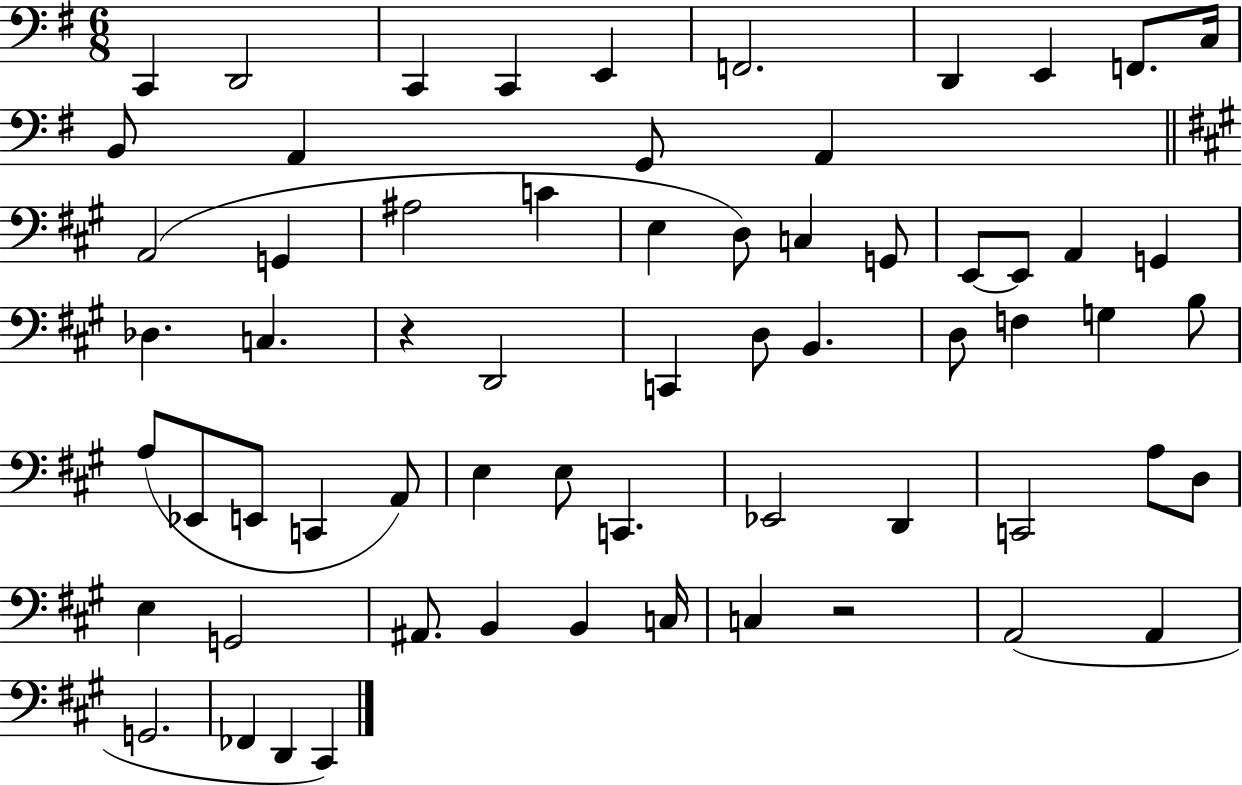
{
  \clef bass
  \numericTimeSignature
  \time 6/8
  \key g \major
  c,4 d,2 | c,4 c,4 e,4 | f,2. | d,4 e,4 f,8. c16 | \break b,8 a,4 g,8 a,4 | \bar "||" \break \key a \major a,2( g,4 | ais2 c'4 | e4 d8) c4 g,8 | e,8~ e,8 a,4 g,4 | \break des4. c4. | r4 d,2 | c,4 d8 b,4. | d8 f4 g4 b8 | \break a8( ees,8 e,8 c,4 a,8) | e4 e8 c,4. | ees,2 d,4 | c,2 a8 d8 | \break e4 g,2 | ais,8. b,4 b,4 c16 | c4 r2 | a,2( a,4 | \break g,2. | fes,4 d,4 cis,4) | \bar "|."
}